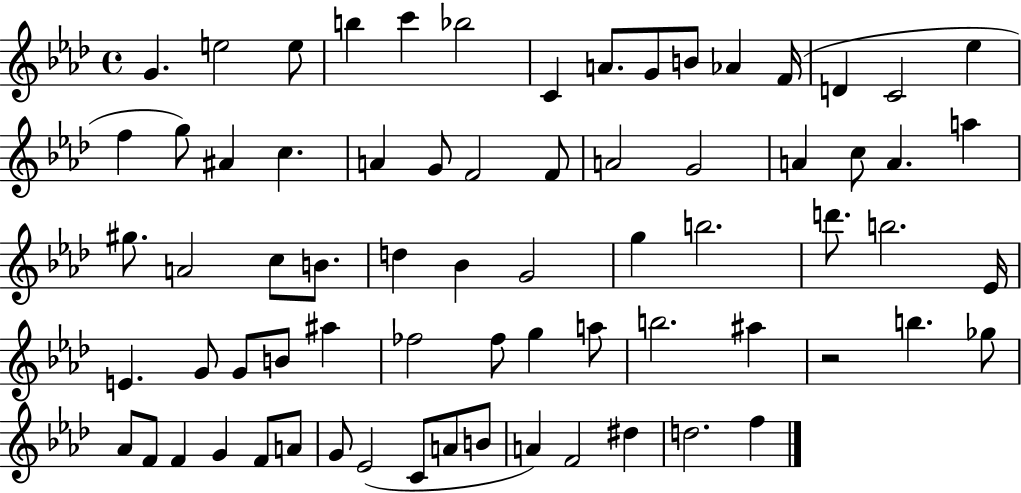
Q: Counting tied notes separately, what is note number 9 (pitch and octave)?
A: G4